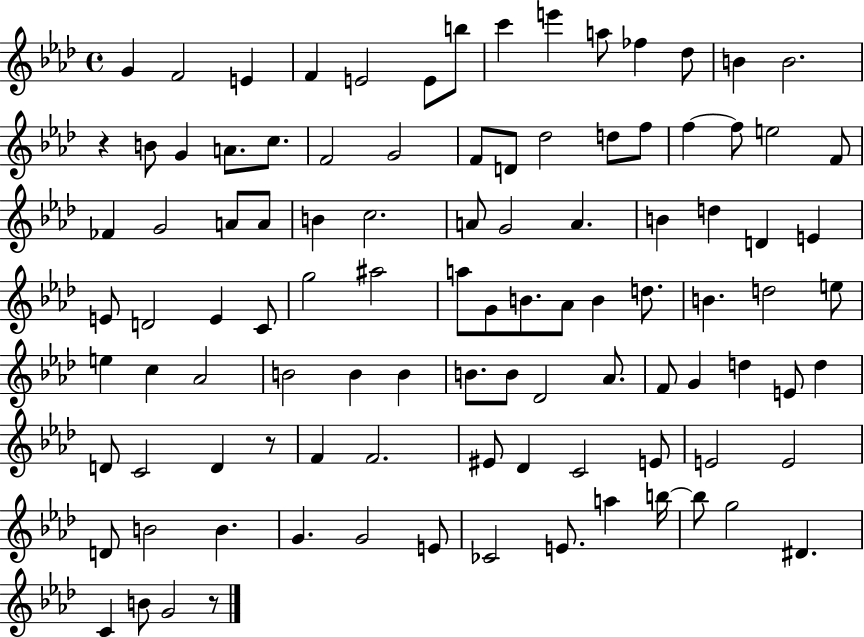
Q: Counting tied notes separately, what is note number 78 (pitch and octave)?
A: E#4